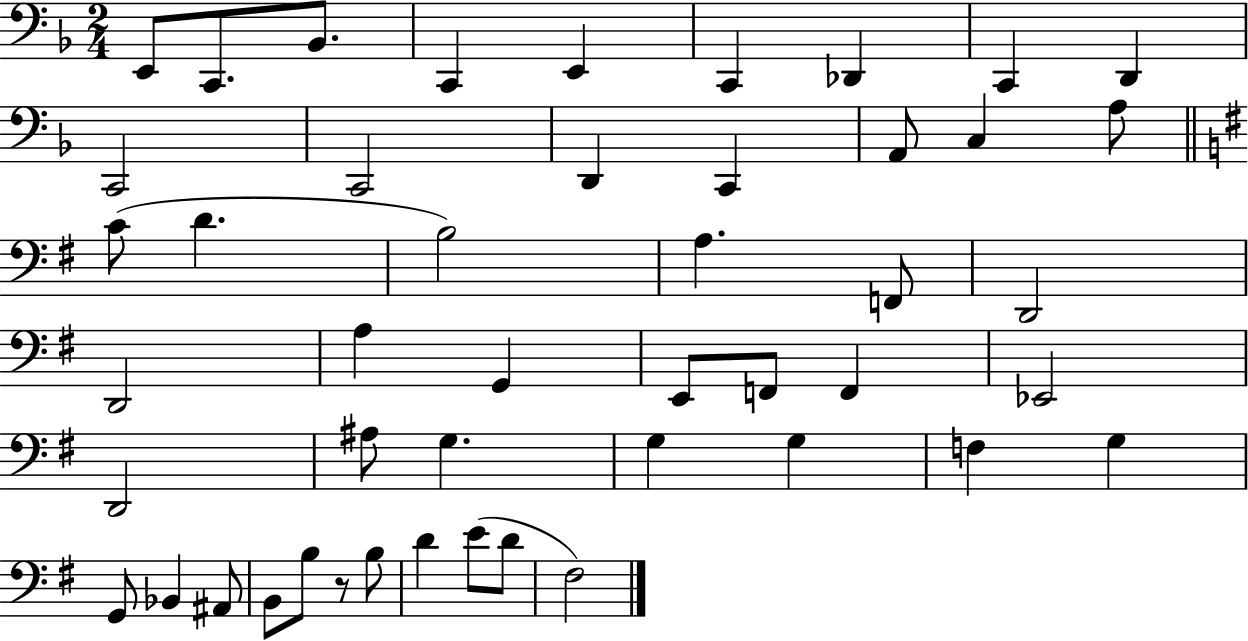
E2/e C2/e. Bb2/e. C2/q E2/q C2/q Db2/q C2/q D2/q C2/h C2/h D2/q C2/q A2/e C3/q A3/e C4/e D4/q. B3/h A3/q. F2/e D2/h D2/h A3/q G2/q E2/e F2/e F2/q Eb2/h D2/h A#3/e G3/q. G3/q G3/q F3/q G3/q G2/e Bb2/q A#2/e B2/e B3/e R/e B3/e D4/q E4/e D4/e F#3/h